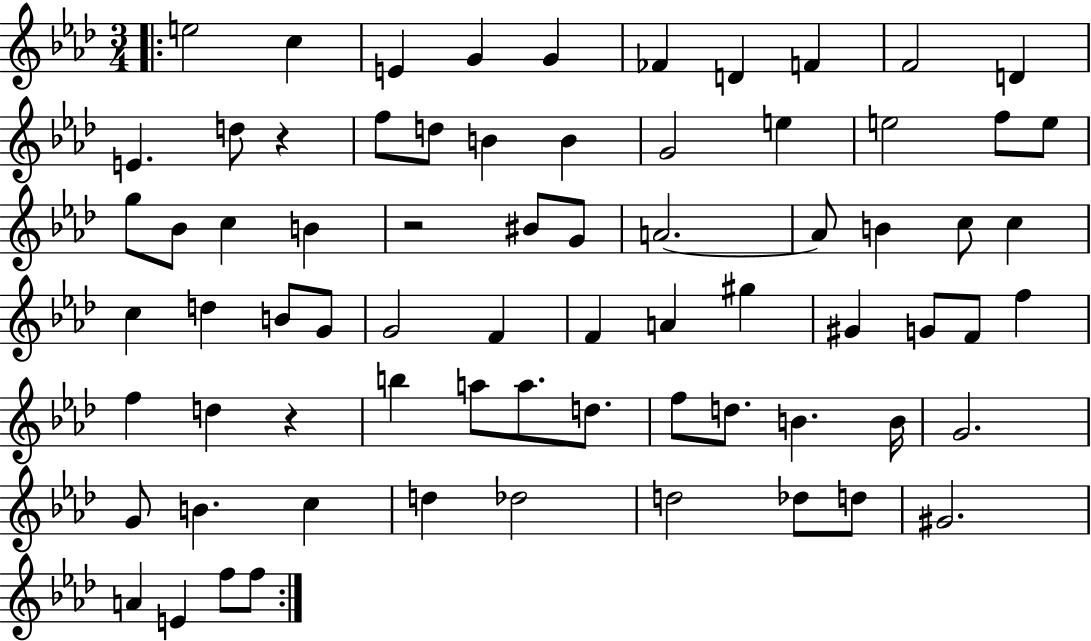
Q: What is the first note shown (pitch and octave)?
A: E5